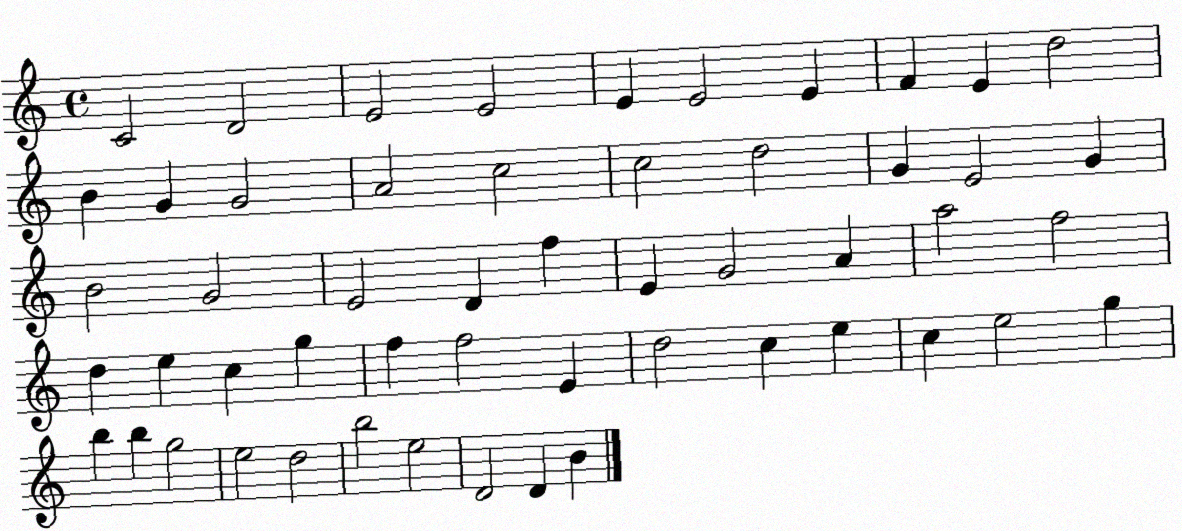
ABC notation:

X:1
T:
M:C
L:1/8
K:C
C4 D4 | E4 E4 | E2 E4 E2 | F2 E2 d4 |
B2 G2 G4 | A4 c4 | c4 d4 | G2 E4 G2 |
B4 G4 | E4 D2 f2 | E2 G4 A2 | a4 f4 |
d2 e2 c2 g2 | f2 f4 E2 | d4 c2 e2 | c2 e4 g2 |
b2 b2 g4 | e4 d4 | b4 e4 | D4 D2 B2 |]